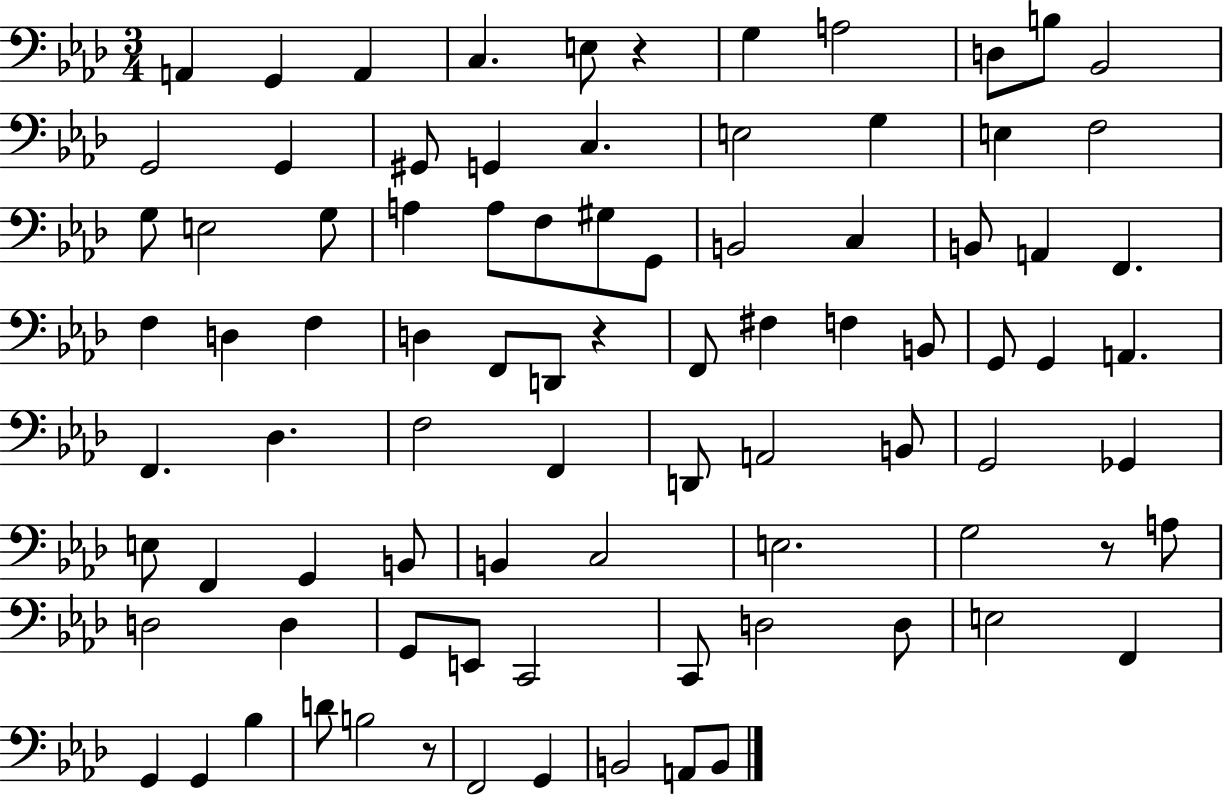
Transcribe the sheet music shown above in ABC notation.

X:1
T:
M:3/4
L:1/8
K:Ab clef=bass
=A,,2 G,,2 =A,,2 | C,3 =E, z2 | G,2 =A,4 | =D, =B, _B,,4 |
G,,4 G,,2 | ^G,, =G,,2 C,3 | =E,4 G,2 | =E,2 F,4 |
G, =E,4 G, | =A,2 =A, F, ^G, =G,, | =B,,4 C,2 | =B,, =A,,2 F,,3 |
F,2 =D,2 F,2 | =D,2 F,, =D,, z2 | F,, ^F,2 =F,2 =B,, | G,, G,,2 =A,,3 |
F,,3 D,3 | F,4 F,,2 | =D,, =A,,4 =B,, | G,,4 _G,,2 |
=E, F,,2 G,,2 =B,, | =B,,2 C,4 | =E,6 | G,4 z =A, |
=D,4 =D,2 | G,, =E,, C,,4 | C,, =D,4 =D, | =E,4 F,,2 |
G,,2 G,,2 B,2 | =D =B,4 z | F,,4 G,,2 | =B,,4 =A,, =B,, |]